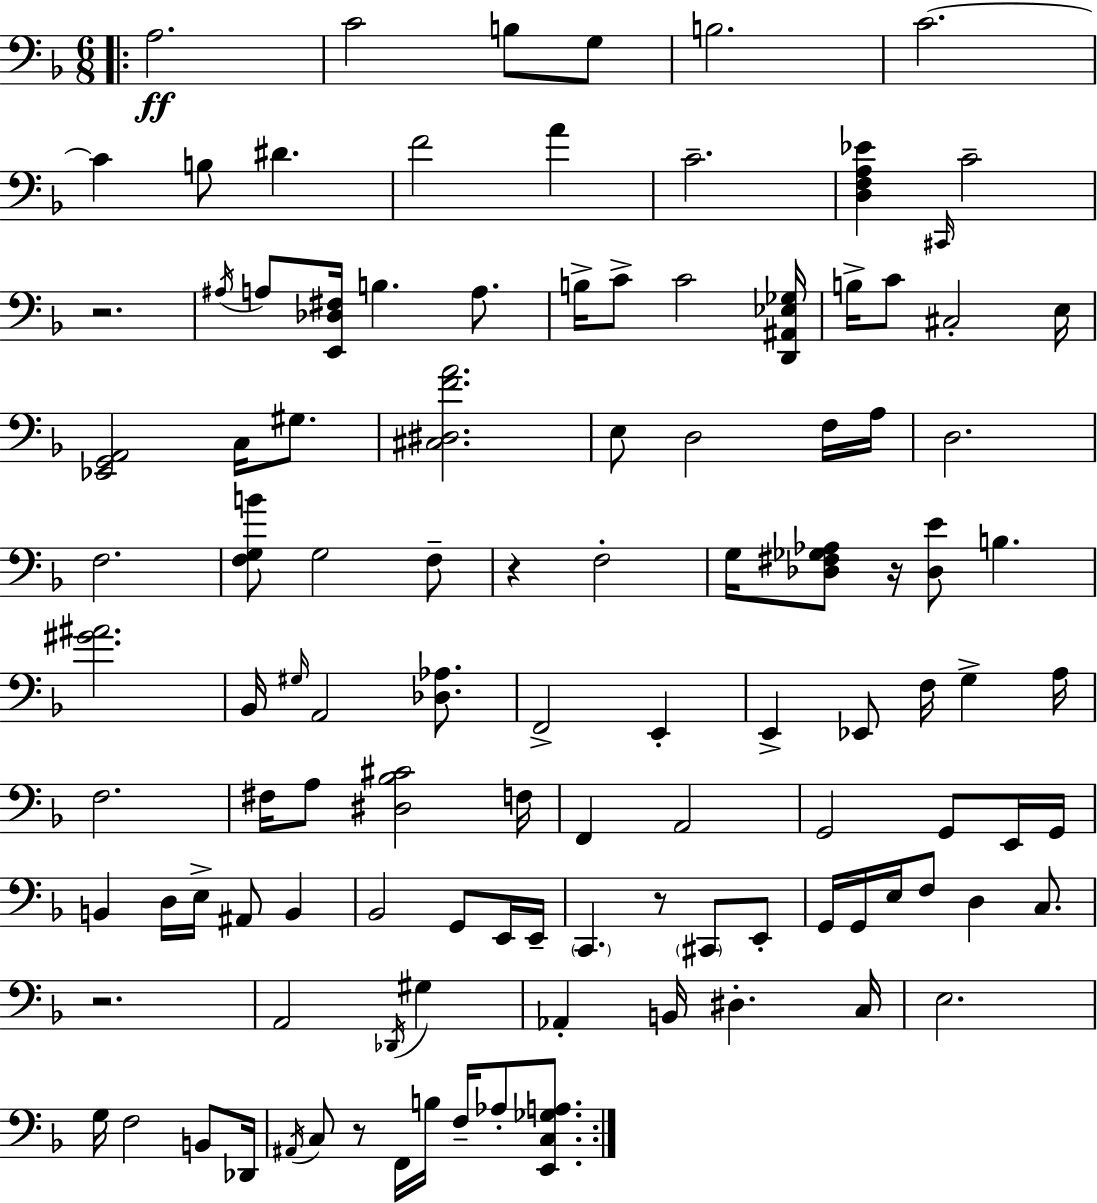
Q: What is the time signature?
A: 6/8